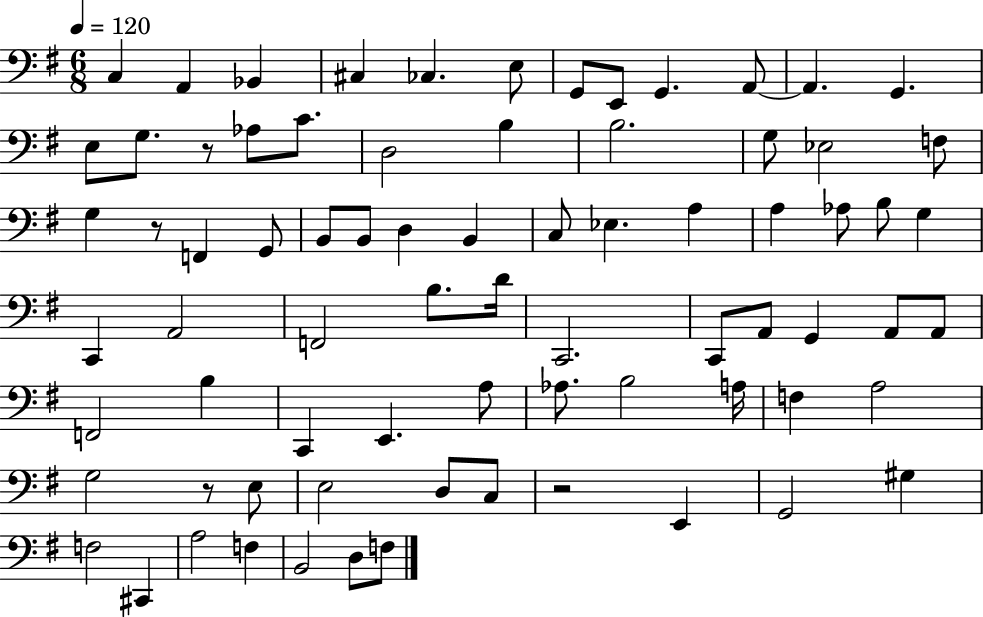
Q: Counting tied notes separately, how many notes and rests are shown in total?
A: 76